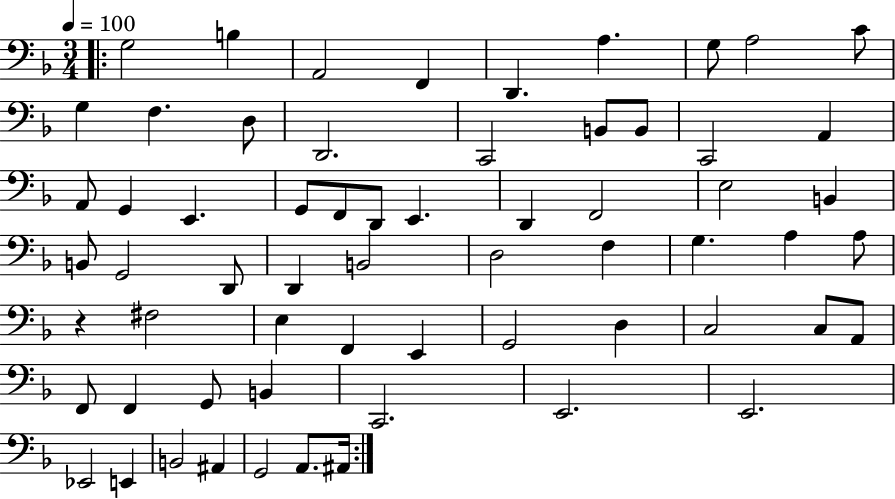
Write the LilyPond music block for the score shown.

{
  \clef bass
  \numericTimeSignature
  \time 3/4
  \key f \major
  \tempo 4 = 100
  \repeat volta 2 { \bar ".|:" g2 b4 | a,2 f,4 | d,4. a4. | g8 a2 c'8 | \break g4 f4. d8 | d,2. | c,2 b,8 b,8 | c,2 a,4 | \break a,8 g,4 e,4. | g,8 f,8 d,8 e,4. | d,4 f,2 | e2 b,4 | \break b,8 g,2 d,8 | d,4 b,2 | d2 f4 | g4. a4 a8 | \break r4 fis2 | e4 f,4 e,4 | g,2 d4 | c2 c8 a,8 | \break f,8 f,4 g,8 b,4 | c,2. | e,2. | e,2. | \break ees,2 e,4 | b,2 ais,4 | g,2 a,8. ais,16 | }
}